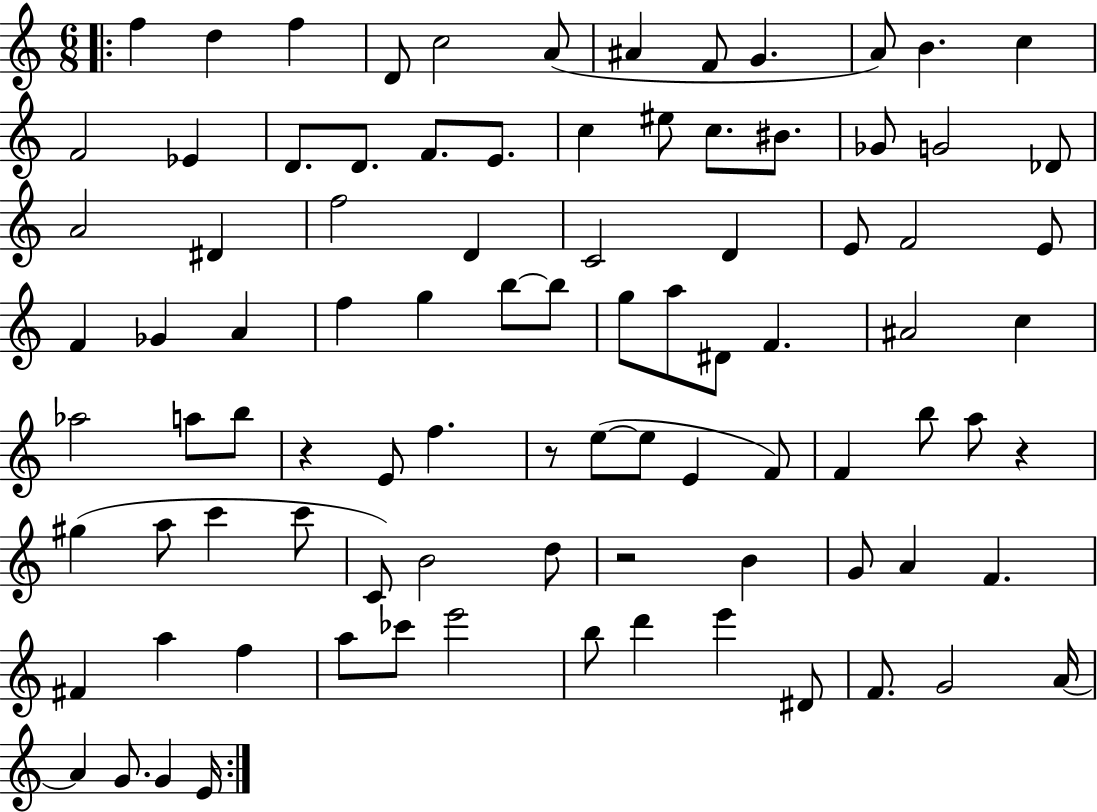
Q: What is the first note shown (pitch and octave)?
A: F5